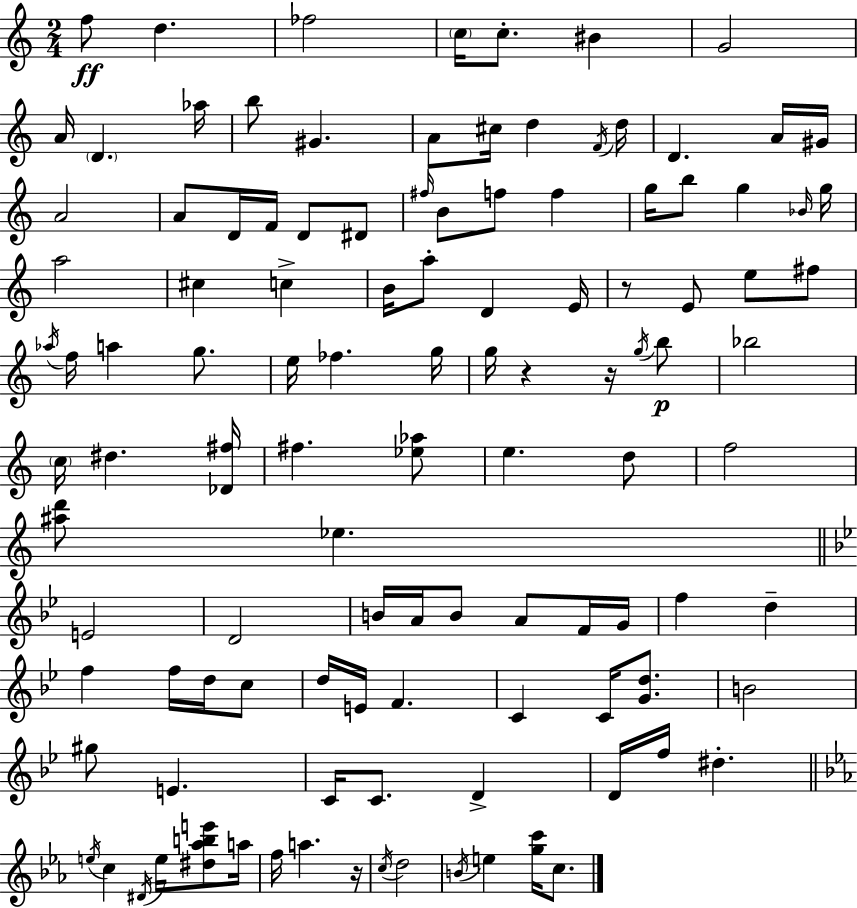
X:1
T:
M:2/4
L:1/8
K:C
!ff!f d3 | _f4 | c/2 .c3/2 ^B2 | G4 |
A/2 D3 _a/2 | b ^G3 | A ^c/2 d2 {/F/2} d/2 | D3 A/2 ^G/2 |
A4 | A D/2 F/2 D ^D | {^f/2} B =f =f2 | g/2 b g2 {_B/2} g/2 |
a4 | ^c2 !accent!=c2 | B/2 .a D2 E/2 | z E e ^f |
{/_a/2} f/2 =a2 g3/2 | e/2 _f3 g/2 | g/2 z2 z/2 {/g/2} !p!b | _b4 |
c/2 ^d3 [_D^f]/2 | ^f3 [_e_a] | e3 d | f4 |
[^ad'] _e3 ||
K:Bb
=E4 | D4 | =B/2 A/2 =B A F/2 G/2 | f2 !tenuto!d2 |
f2 f/2 d/2 c | d/2 =E/2 F3 | C2 C/2 [Gd]3/2 | =B4 |
^g =E3 | C/2 C3/2 !accent!D2 | D/2 f/2 .^d3 ||
K:Eb
{/=e/2} c2 {/^D/2} =e/2 [^da=b=e'] =a/2 | f/2 =a3 z/2 | {/c/2} d4 | {/=B/2} =e2 [gc']/2 c3/2 |]